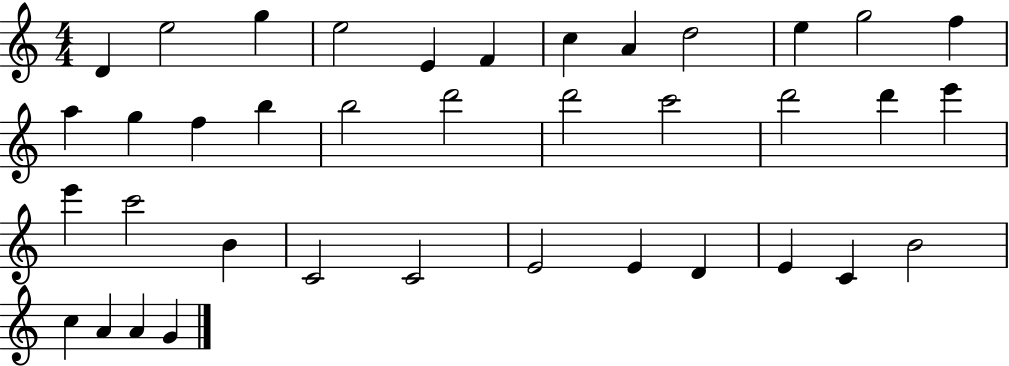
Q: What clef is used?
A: treble